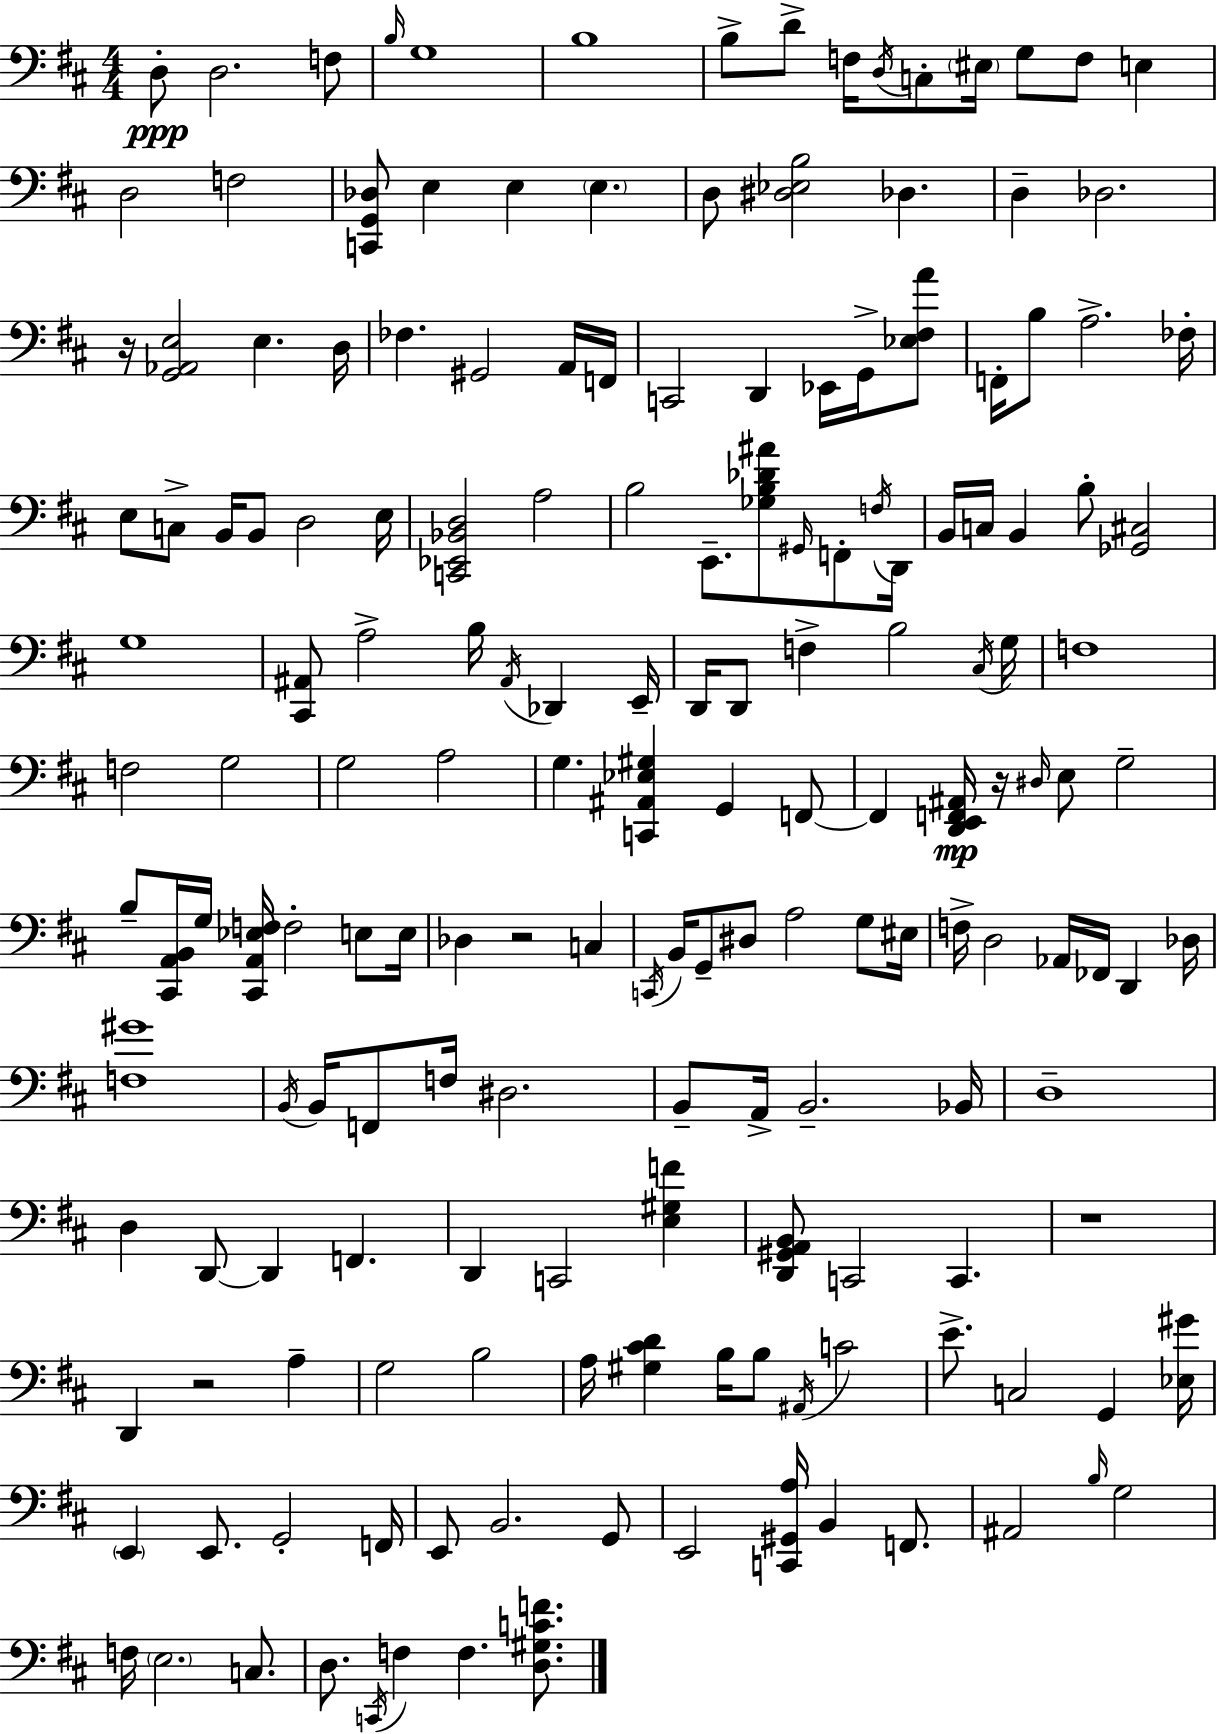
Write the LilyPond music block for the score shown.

{
  \clef bass
  \numericTimeSignature
  \time 4/4
  \key d \major
  d8-.\ppp d2. f8 | \grace { b16 } g1 | b1 | b8-> d'8-> f16 \acciaccatura { d16 } c8-. \parenthesize eis16 g8 f8 e4 | \break d2 f2 | <c, g, des>8 e4 e4 \parenthesize e4. | d8 <dis ees b>2 des4. | d4-- des2. | \break r16 <g, aes, e>2 e4. d16 | fes4. gis,2 a,16 f,16 | c,2 d,4 ees,16 g,16-> <ees fis a'>8 | f,16-. b8 a2.-> fes16-. | \break e8 c8-> b,16 b,8 d2 e16 | <c, ees, bes, d>2 a2 | b2 e,8.-- <ges b des' ais'>8 \grace { gis,16 } f,8-. \acciaccatura { f16 } d,16 | b,16 c16 b,4 b8-. <ges, cis>2 | \break g1 | <cis, ais,>8 a2-> b16 \acciaccatura { ais,16 } des,4 e,16-- | d,16 d,8 f4-> b2 \acciaccatura { cis16 } g16 | f1 | \break f2 g2 | g2 a2 | g4. <c, ais, ees gis>4 g,4 f,8~ | f,4 <d, e, f, ais,>16\mp r16 \grace { dis16 } e8 g2-- | \break b8-- <cis, a, b,>16 g16 <cis, a, ees f>16 f2-. e8 e16 | des4 r2 c4 | \acciaccatura { c,16 } b,16 g,8-- dis8 a2 g8 eis16 | f16-> d2 aes,16 fes,16 d,4 des16 | \break <f gis'>1 | \acciaccatura { b,16 } b,16 f,8 f16 dis2. | b,8-- a,16-> b,2.-- bes,16 | d1-- | \break d4 d,8~ d,4 f,4. | d,4 c,2 <e gis f'>4 | <d, gis, a, b,>8 c,2 c,4. | r1 | \break d,4 r2 a4-- | g2 b2 | a16 <gis cis' d'>4 b16 b8 \acciaccatura { ais,16 } c'2 | e'8.-> c2 g,4 <ees gis'>16 | \break \parenthesize e,4 e,8. g,2-. f,16 | e,8 b,2. g,8 | e,2 <c, gis, a>16 b,4 f,8. | ais,2 \grace { b16 } g2 | \break f16 \parenthesize e2. c8. | d8. \acciaccatura { c,16 } f4 f4. <d gis c' f'>8. | \bar "|."
}